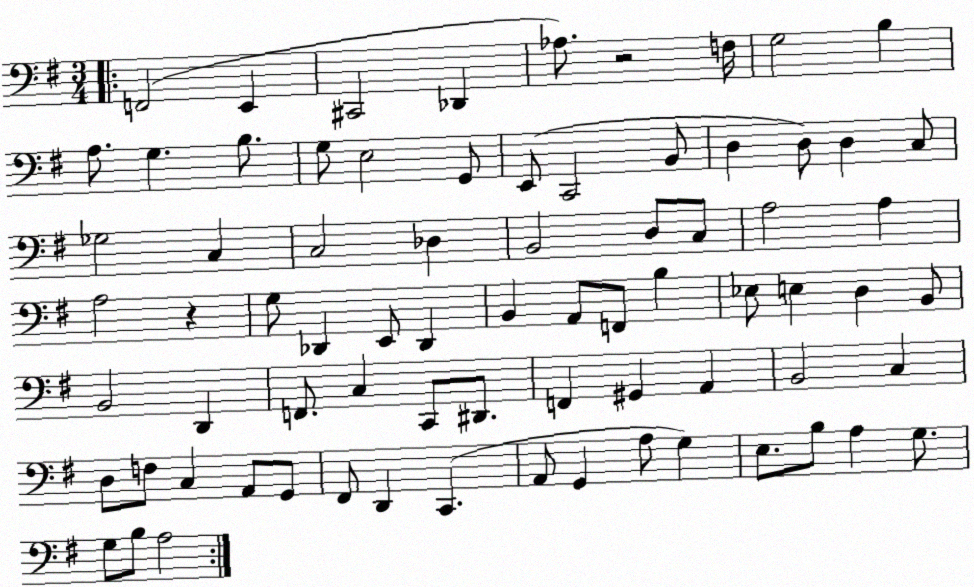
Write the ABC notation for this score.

X:1
T:
M:3/4
L:1/8
K:G clef=bass
|: (=F,,4 E,,2 | ^C,,4 _D,,2 | _A,3/2) z4 =F,/2 | G,4 B,2 |
A,3/2 G,3 B,3/2 | G, E,4 G,, | (E,, C,,4 B,, | D,2 D,) D,2 C, |
_G,4 C,2 | C,4 _D,2 | B,,4 D, C, | A,4 A,2 |
A,4 z2 | G, _D,,2 E,, _D,,2 | B,,2 A,, =F,, B,2 | _E, =E,2 D,2 B,, |
B,,4 D,,2 | =F,,3/2 C,2 C,, ^D,,3/2 | =F,,2 ^G,,2 A,,2 | B,,4 C,2 |
D, =F, C,2 A,, G,, | F,, D,,2 (C,,3 | A,, G,,2 A, G,2) | E,3/2 B, A,2 G,3/2 |
G, B, A,4 :|